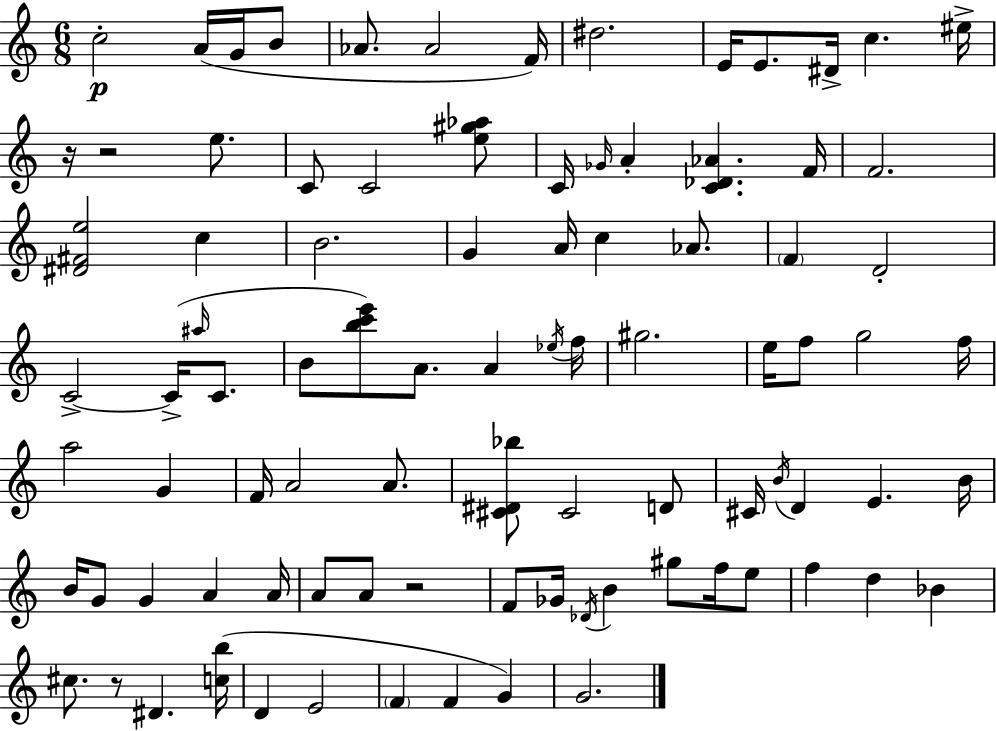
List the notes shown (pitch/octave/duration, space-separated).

C5/h A4/s G4/s B4/e Ab4/e. Ab4/h F4/s D#5/h. E4/s E4/e. D#4/s C5/q. E#5/s R/s R/h E5/e. C4/e C4/h [E5,G#5,Ab5]/e C4/s {Gb4/s} A4/q [C4,Db4,Ab4]/q. F4/s F4/h. [D#4,F#4,E5]/h C5/q B4/h. G4/q A4/s C5/q Ab4/e. F4/q D4/h C4/h C4/s {A#5/s} C4/e. B4/e [B5,C6,E6]/e A4/e. A4/q {Eb5/s} F5/s G#5/h. E5/s F5/e G5/h F5/s A5/h G4/q F4/s A4/h A4/e. [C#4,D#4,Bb5]/e C#4/h D4/e C#4/s {B4/s} D4/q E4/q. B4/s B4/s G4/e G4/q A4/q A4/s A4/e A4/e R/h F4/e Gb4/s {Db4/s} B4/q G#5/e F5/s E5/e F5/q D5/q Bb4/q C#5/e. R/e D#4/q. [C5,B5]/s D4/q E4/h F4/q F4/q G4/q G4/h.